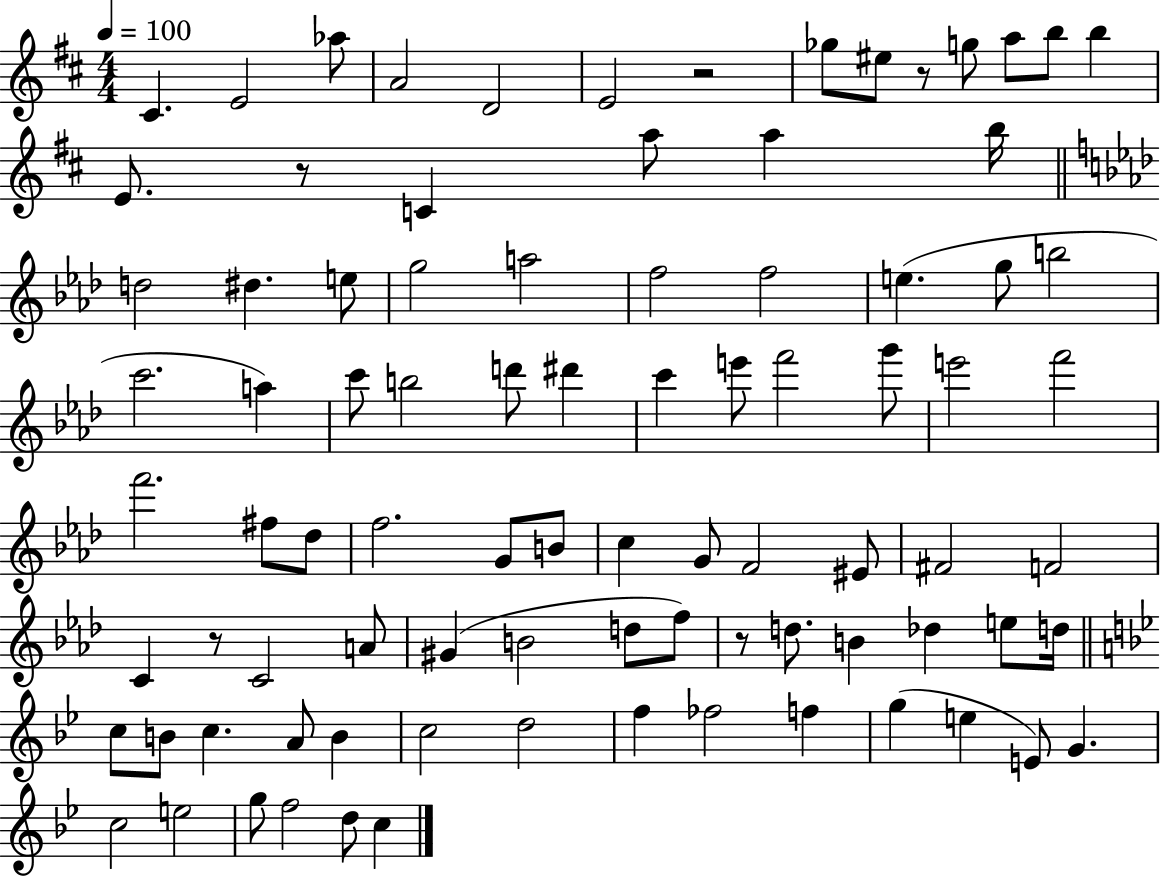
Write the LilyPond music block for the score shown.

{
  \clef treble
  \numericTimeSignature
  \time 4/4
  \key d \major
  \tempo 4 = 100
  cis'4. e'2 aes''8 | a'2 d'2 | e'2 r2 | ges''8 eis''8 r8 g''8 a''8 b''8 b''4 | \break e'8. r8 c'4 a''8 a''4 b''16 | \bar "||" \break \key aes \major d''2 dis''4. e''8 | g''2 a''2 | f''2 f''2 | e''4.( g''8 b''2 | \break c'''2. a''4) | c'''8 b''2 d'''8 dis'''4 | c'''4 e'''8 f'''2 g'''8 | e'''2 f'''2 | \break f'''2. fis''8 des''8 | f''2. g'8 b'8 | c''4 g'8 f'2 eis'8 | fis'2 f'2 | \break c'4 r8 c'2 a'8 | gis'4( b'2 d''8 f''8) | r8 d''8. b'4 des''4 e''8 d''16 | \bar "||" \break \key bes \major c''8 b'8 c''4. a'8 b'4 | c''2 d''2 | f''4 fes''2 f''4 | g''4( e''4 e'8) g'4. | \break c''2 e''2 | g''8 f''2 d''8 c''4 | \bar "|."
}